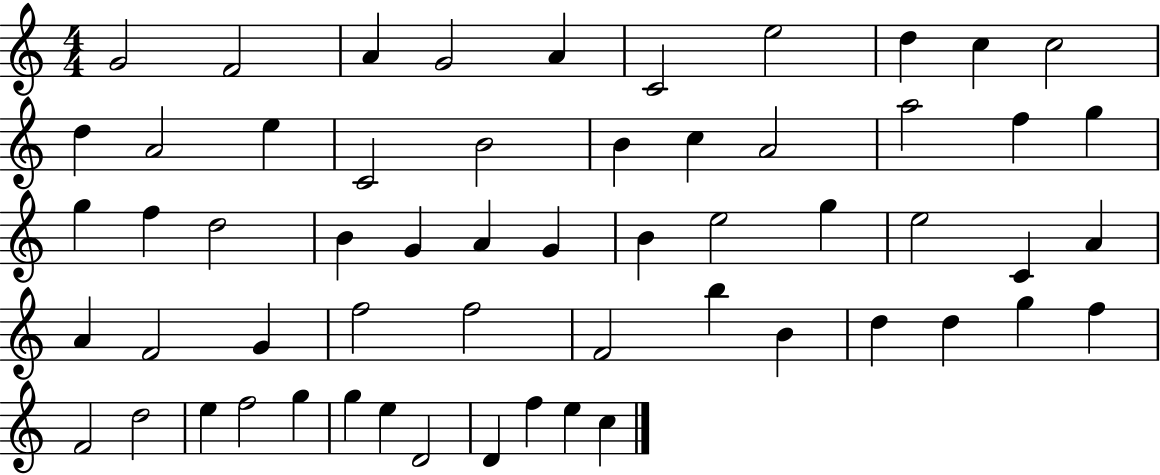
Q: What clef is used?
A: treble